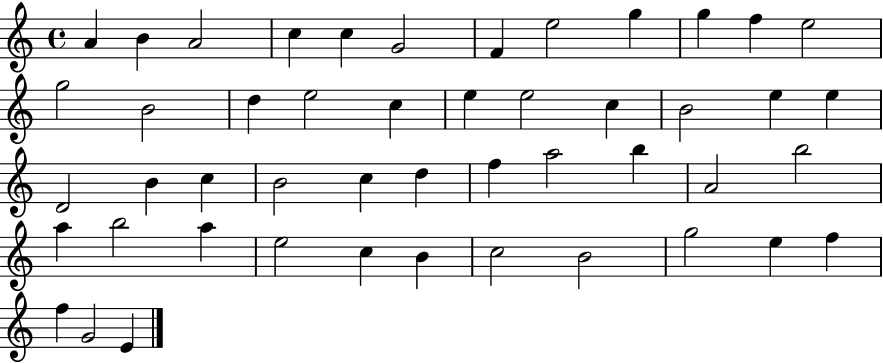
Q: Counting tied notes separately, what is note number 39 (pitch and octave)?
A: C5